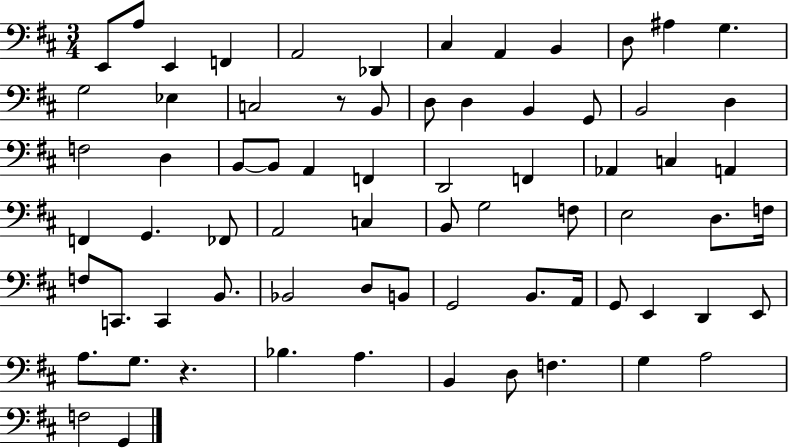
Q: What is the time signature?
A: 3/4